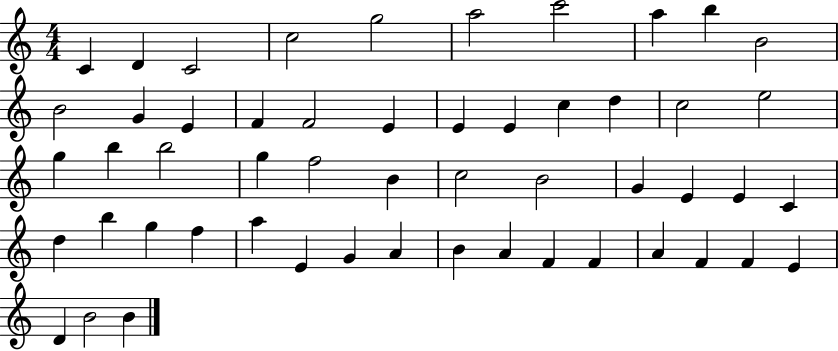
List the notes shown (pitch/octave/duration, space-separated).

C4/q D4/q C4/h C5/h G5/h A5/h C6/h A5/q B5/q B4/h B4/h G4/q E4/q F4/q F4/h E4/q E4/q E4/q C5/q D5/q C5/h E5/h G5/q B5/q B5/h G5/q F5/h B4/q C5/h B4/h G4/q E4/q E4/q C4/q D5/q B5/q G5/q F5/q A5/q E4/q G4/q A4/q B4/q A4/q F4/q F4/q A4/q F4/q F4/q E4/q D4/q B4/h B4/q